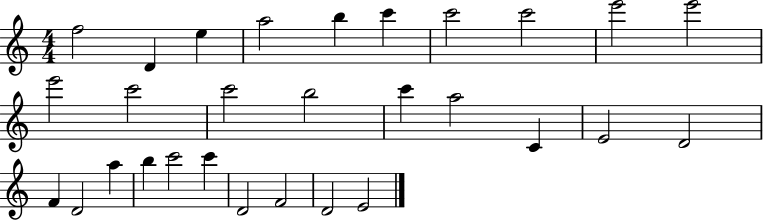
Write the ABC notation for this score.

X:1
T:
M:4/4
L:1/8
K:C
f4 D2 e2 | a4 b2 c'2 | c'4 c'4 | e'4 e'4 |
e'4 c'4 | c'4 b4 | c'2 a4 C2 | E4 D4 |
F2 D4 a2 | b2 c'4 c'2 | D4 F4 | D4 E4 |]